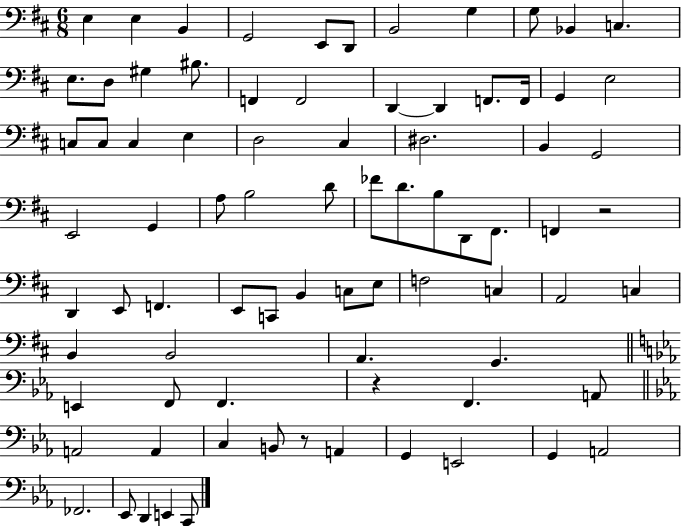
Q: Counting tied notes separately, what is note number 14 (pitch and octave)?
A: G#3